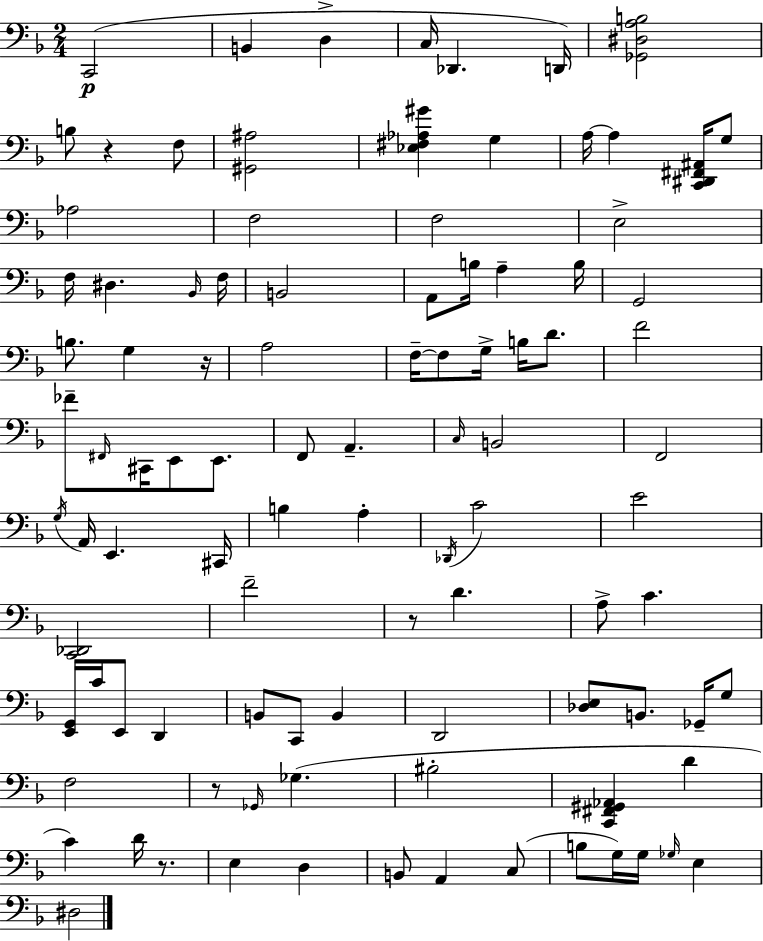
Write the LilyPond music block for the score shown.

{
  \clef bass
  \numericTimeSignature
  \time 2/4
  \key f \major
  c,2(\p | b,4 d4-> | c16 des,4. d,16) | <ges, dis a b>2 | \break b8 r4 f8 | <gis, ais>2 | <ees fis aes gis'>4 g4 | a16~ a4 <c, dis, fis, ais,>16 g8 | \break aes2 | f2 | f2 | e2-> | \break f16 dis4. \grace { bes,16 } f16 | b,2 | a,8 b16 a4-- b16 | g,2 | \break b8. g4 r16 | a2 | f16--~ f8 g16-> b16 d'8. | f'2 | \break fes'8-- \grace { fis,16 } cis,16 e,8 e,8. | f,8 a,4.-- | \grace { c16 } b,2 | f,2 | \break \acciaccatura { g16 } a,16 e,4. cis,16 | b4 a4-. | \acciaccatura { des,16 } c'2 | e'2 | \break <c, des,>2 | f'2-- | r8 d'4. | a8-> c'4. | \break <e, g,>16 c'16 e,8 d,4 | b,8 c,8 b,4 | d,2 | <des e>8 b,8. ges,16-- g8 | \break f2 | r8 \grace { ges,16 }( ges4. | bis2-. | <c, fis, gis, aes,>4 d'4 | \break c'4) d'16 r8. | e4 d4 | b,8 a,4 c8( | b8 g16) g16 \grace { ges16 } e4 | \break dis2 | \bar "|."
}